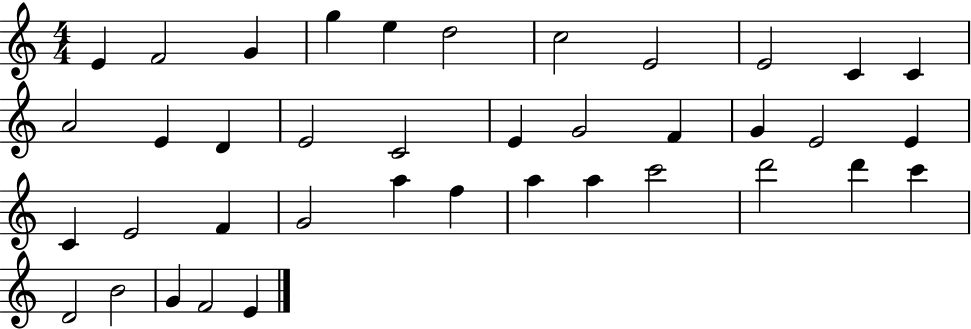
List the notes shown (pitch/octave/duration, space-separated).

E4/q F4/h G4/q G5/q E5/q D5/h C5/h E4/h E4/h C4/q C4/q A4/h E4/q D4/q E4/h C4/h E4/q G4/h F4/q G4/q E4/h E4/q C4/q E4/h F4/q G4/h A5/q F5/q A5/q A5/q C6/h D6/h D6/q C6/q D4/h B4/h G4/q F4/h E4/q